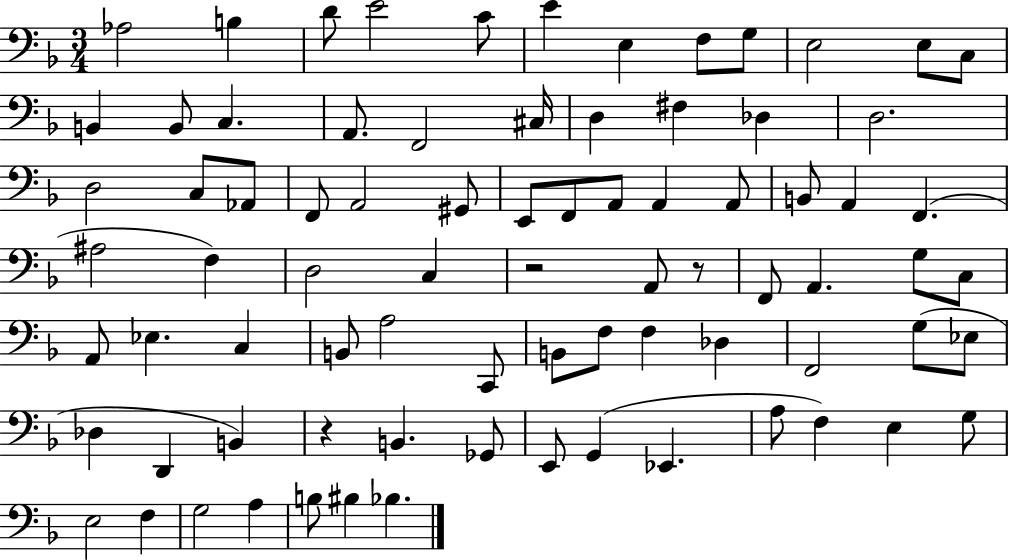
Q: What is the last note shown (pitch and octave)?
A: Bb3